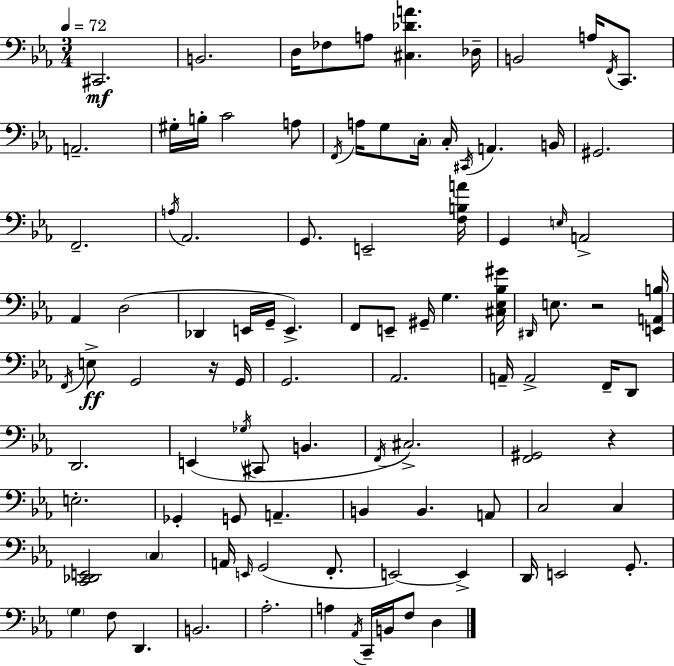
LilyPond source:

{
  \clef bass
  \numericTimeSignature
  \time 3/4
  \key c \minor
  \tempo 4 = 72
  cis,2.\mf | b,2. | d16 fes8 a8 <cis des' a'>4. des16-- | b,2 a16 \acciaccatura { f,16 } c,8. | \break a,2.-- | gis16-. b16-. c'2 a8 | \acciaccatura { f,16 } a16 g8 \parenthesize c16-. c16-. \acciaccatura { cis,16 } a,4. b,16 | gis,2. | \break f,2.-- | \acciaccatura { a16 } aes,2. | g,8. e,2-- <f b a'>16 | g,4 \grace { e16 } a,2-> | \break aes,4 d2( | des,4 e,16 g,16-- e,4.->) | f,8 e,8-- gis,16-- g4. <cis ees bes gis'>16 | \grace { dis,16 } e8. r2 <e, a, b>16 | \break \acciaccatura { f,16 } e8->\ff g,2 r16 g,16 | g,2. | aes,2. | a,16-- a,2-> f,16-- d,8 | \break d,2. | e,4( \acciaccatura { ges16 } cis,8 b,4. | \acciaccatura { f,16 }) cis2.-> | <f, gis,>2 r4 | \break e2.-. | ges,4-. g,8 a,4.-- | b,4 b,4. a,8 | c2 c4 | \break <c, des, e,>2 \parenthesize c4 | a,16 \grace { e,16 }( g,2 f,8.-. | e,2~) e,4-> | d,16 e,2 g,8.-. | \break \parenthesize g4 f8 d,4. | b,2. | aes2.-. | a4 \acciaccatura { aes,16 } c,16-- b,16 f8 d4 | \break \bar "|."
}